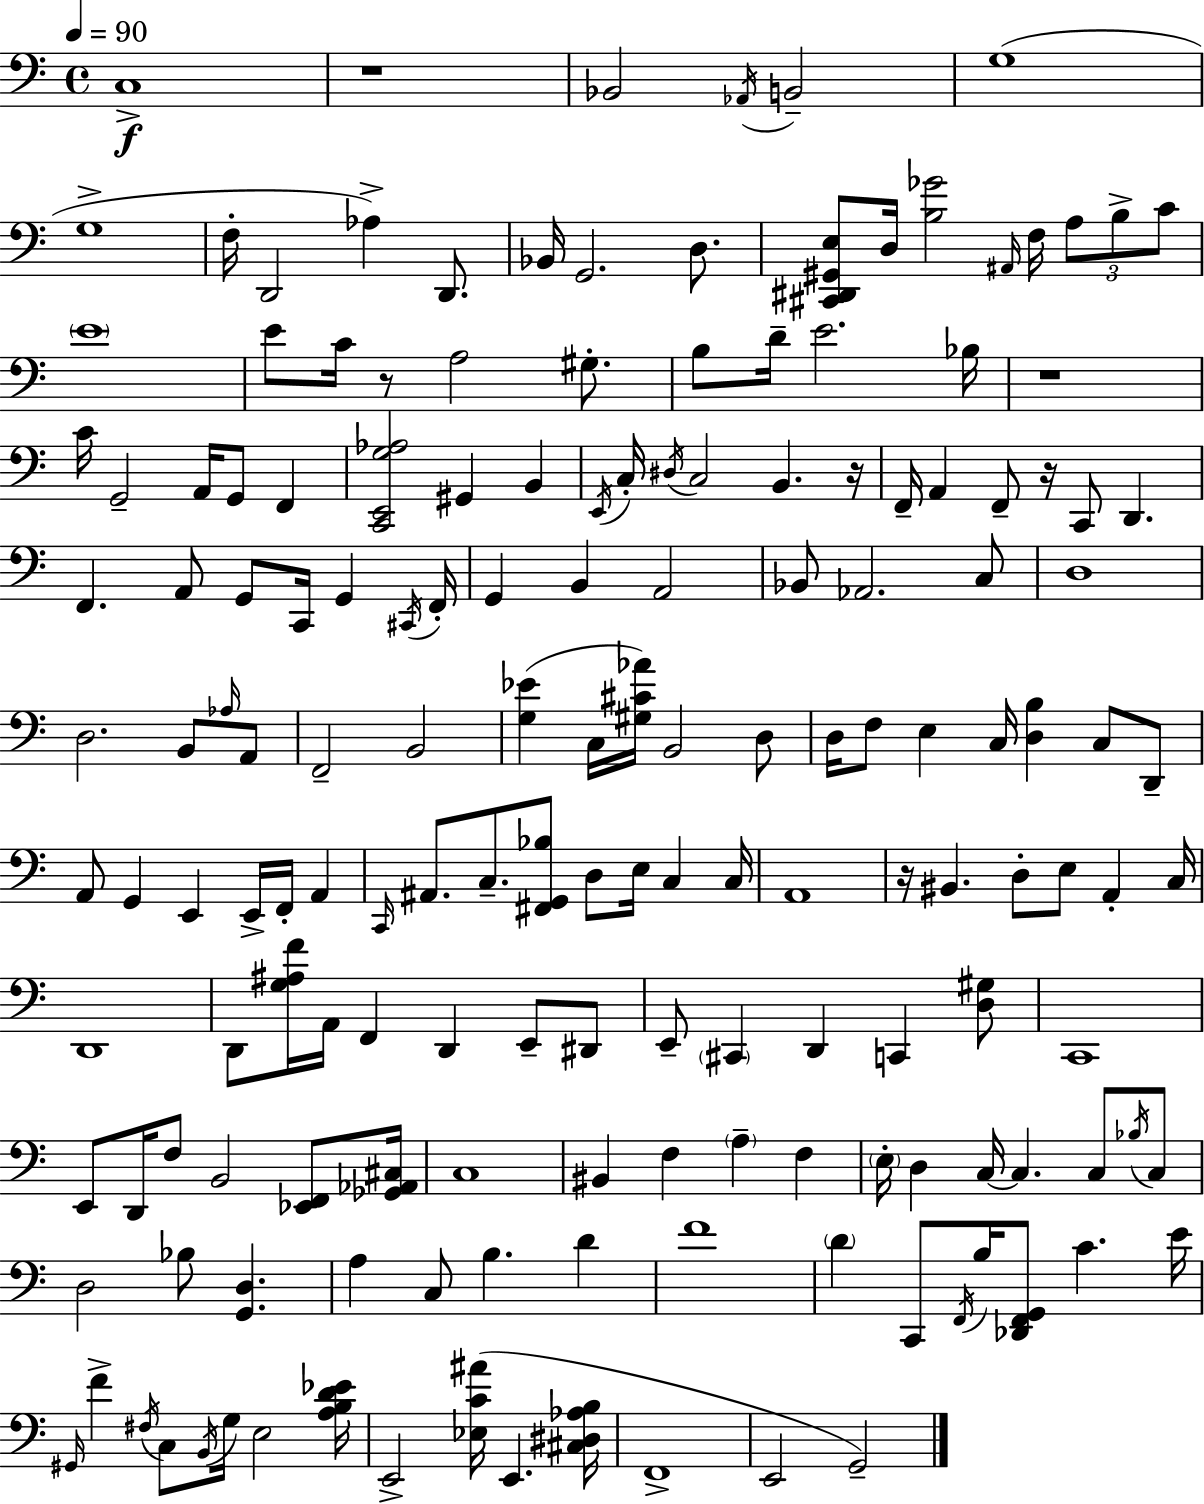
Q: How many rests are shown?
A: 6